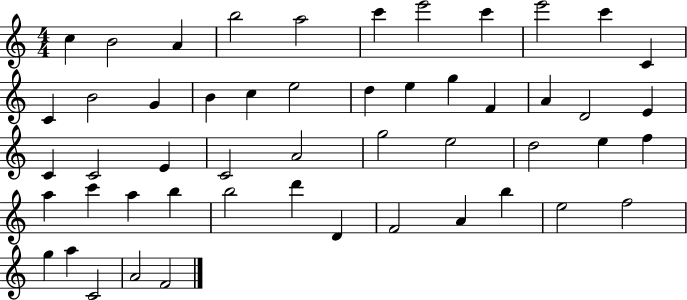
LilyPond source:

{
  \clef treble
  \numericTimeSignature
  \time 4/4
  \key c \major
  c''4 b'2 a'4 | b''2 a''2 | c'''4 e'''2 c'''4 | e'''2 c'''4 c'4 | \break c'4 b'2 g'4 | b'4 c''4 e''2 | d''4 e''4 g''4 f'4 | a'4 d'2 e'4 | \break c'4 c'2 e'4 | c'2 a'2 | g''2 e''2 | d''2 e''4 f''4 | \break a''4 c'''4 a''4 b''4 | b''2 d'''4 d'4 | f'2 a'4 b''4 | e''2 f''2 | \break g''4 a''4 c'2 | a'2 f'2 | \bar "|."
}